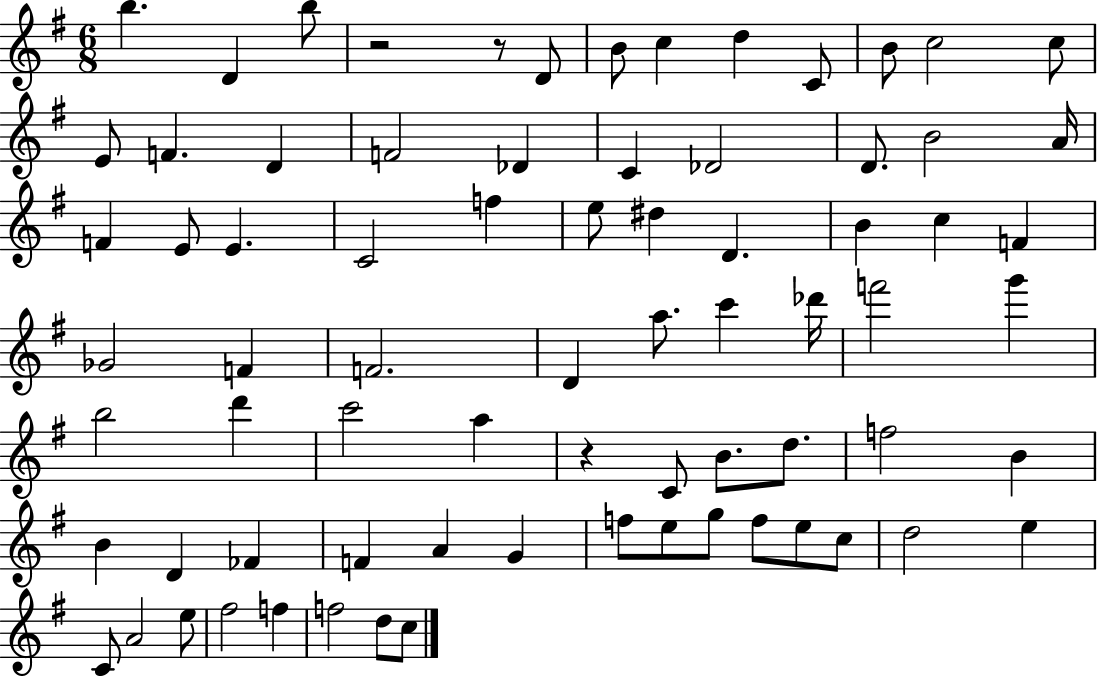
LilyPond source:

{
  \clef treble
  \numericTimeSignature
  \time 6/8
  \key g \major
  b''4. d'4 b''8 | r2 r8 d'8 | b'8 c''4 d''4 c'8 | b'8 c''2 c''8 | \break e'8 f'4. d'4 | f'2 des'4 | c'4 des'2 | d'8. b'2 a'16 | \break f'4 e'8 e'4. | c'2 f''4 | e''8 dis''4 d'4. | b'4 c''4 f'4 | \break ges'2 f'4 | f'2. | d'4 a''8. c'''4 des'''16 | f'''2 g'''4 | \break b''2 d'''4 | c'''2 a''4 | r4 c'8 b'8. d''8. | f''2 b'4 | \break b'4 d'4 fes'4 | f'4 a'4 g'4 | f''8 e''8 g''8 f''8 e''8 c''8 | d''2 e''4 | \break c'8 a'2 e''8 | fis''2 f''4 | f''2 d''8 c''8 | \bar "|."
}